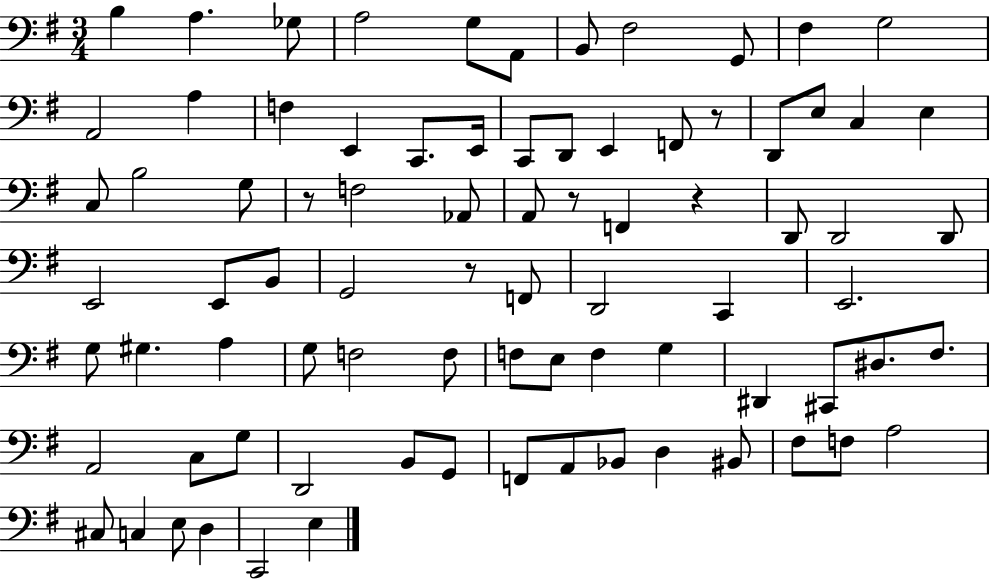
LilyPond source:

{
  \clef bass
  \numericTimeSignature
  \time 3/4
  \key g \major
  b4 a4. ges8 | a2 g8 a,8 | b,8 fis2 g,8 | fis4 g2 | \break a,2 a4 | f4 e,4 c,8. e,16 | c,8 d,8 e,4 f,8 r8 | d,8 e8 c4 e4 | \break c8 b2 g8 | r8 f2 aes,8 | a,8 r8 f,4 r4 | d,8 d,2 d,8 | \break e,2 e,8 b,8 | g,2 r8 f,8 | d,2 c,4 | e,2. | \break g8 gis4. a4 | g8 f2 f8 | f8 e8 f4 g4 | dis,4 cis,8 dis8. fis8. | \break a,2 c8 g8 | d,2 b,8 g,8 | f,8 a,8 bes,8 d4 bis,8 | fis8 f8 a2 | \break cis8 c4 e8 d4 | c,2 e4 | \bar "|."
}